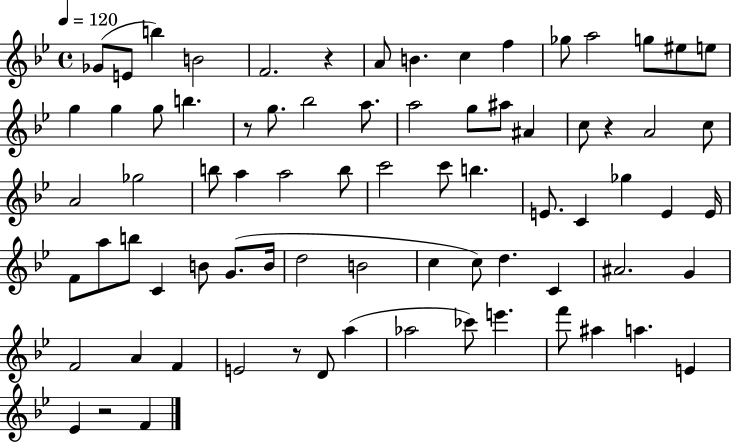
Gb4/e E4/e B5/q B4/h F4/h. R/q A4/e B4/q. C5/q F5/q Gb5/e A5/h G5/e E#5/e E5/e G5/q G5/q G5/e B5/q. R/e G5/e. Bb5/h A5/e. A5/h G5/e A#5/e A#4/q C5/e R/q A4/h C5/e A4/h Gb5/h B5/e A5/q A5/h B5/e C6/h C6/e B5/q. E4/e. C4/q Gb5/q E4/q E4/s F4/e A5/e B5/e C4/q B4/e G4/e. B4/s D5/h B4/h C5/q C5/e D5/q. C4/q A#4/h. G4/q F4/h A4/q F4/q E4/h R/e D4/e A5/q Ab5/h Cb6/e E6/q. F6/e A#5/q A5/q. E4/q Eb4/q R/h F4/q